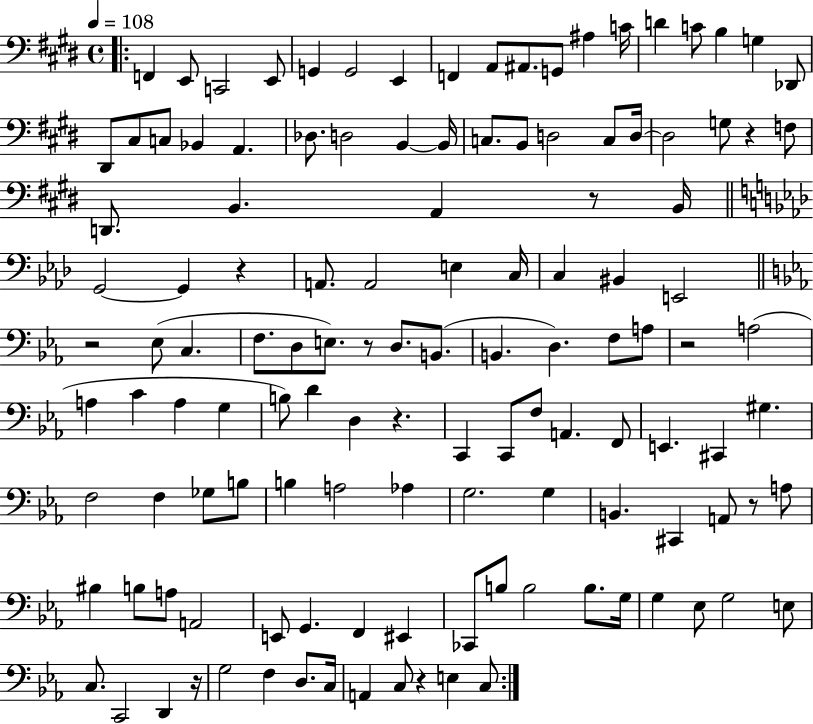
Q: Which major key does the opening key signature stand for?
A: E major